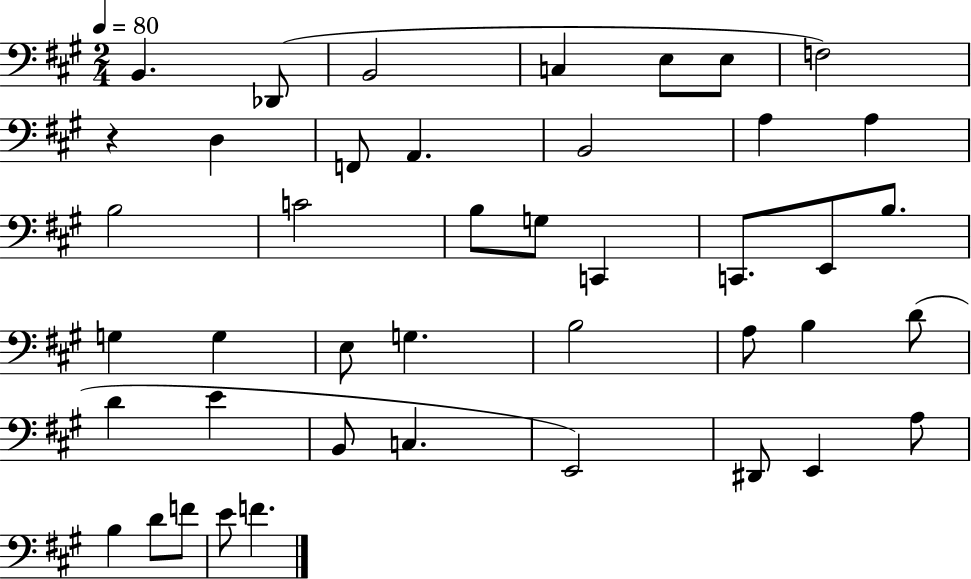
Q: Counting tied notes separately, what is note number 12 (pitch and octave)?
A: A3